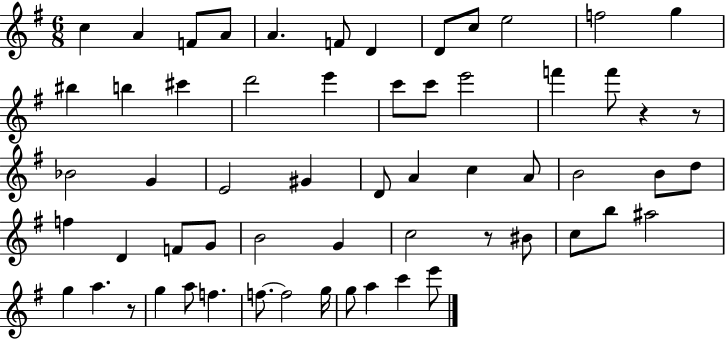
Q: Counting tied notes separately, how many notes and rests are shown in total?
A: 60